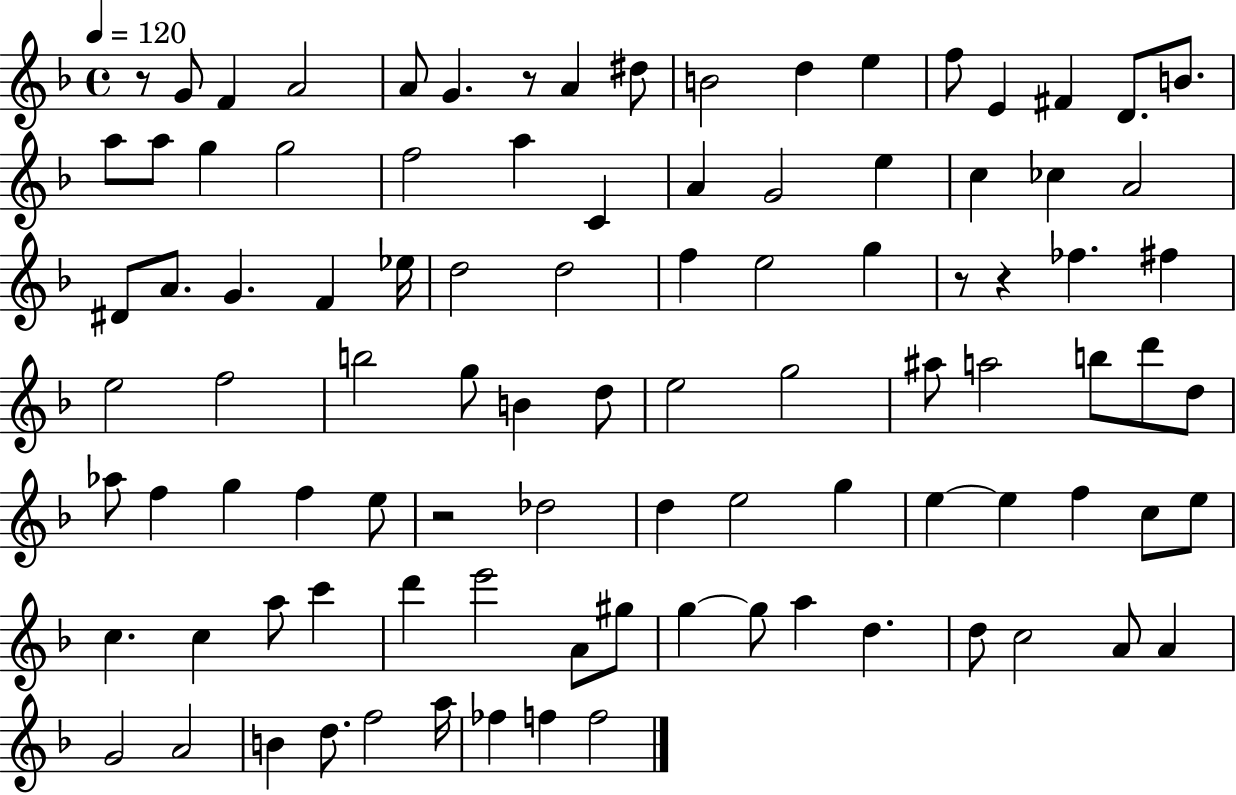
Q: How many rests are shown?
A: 5